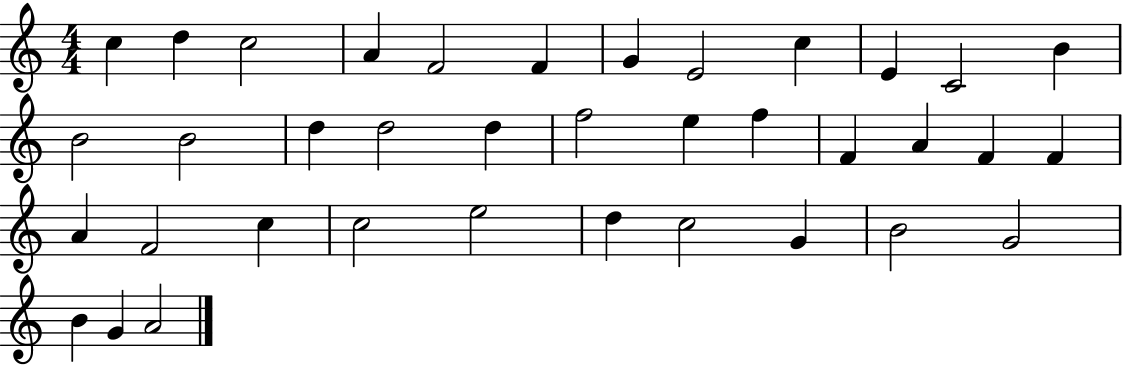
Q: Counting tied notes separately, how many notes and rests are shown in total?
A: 37